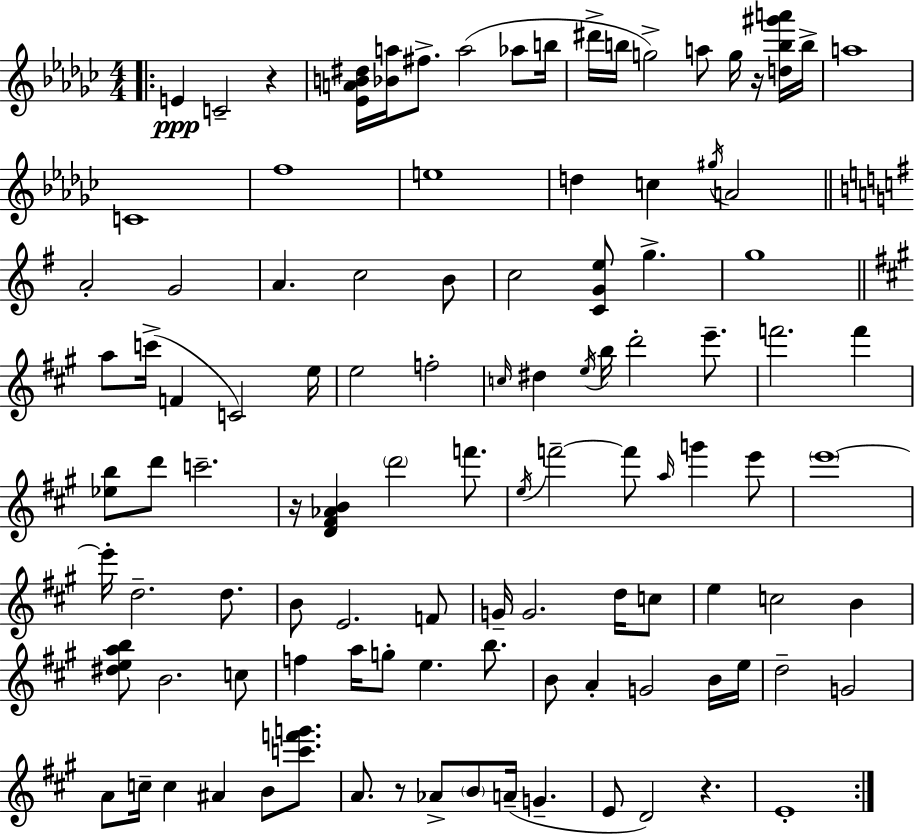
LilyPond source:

{
  \clef treble
  \numericTimeSignature
  \time 4/4
  \key ees \minor
  \repeat volta 2 { \bar ".|:" e'4\ppp c'2-- r4 | <ees' a' b' dis''>16 <bes' a''>16 fis''8.-> a''2( aes''8 b''16 | dis'''16-> b''16 g''2->) a''8 g''16 r16 <d'' b'' gis''' a'''>16 b''16-> | a''1 | \break c'1 | f''1 | e''1 | d''4 c''4 \acciaccatura { gis''16 } a'2 | \break \bar "||" \break \key g \major a'2-. g'2 | a'4. c''2 b'8 | c''2 <c' g' e''>8 g''4.-> | g''1 | \break \bar "||" \break \key a \major a''8 c'''16->( f'4 c'2) e''16 | e''2 f''2-. | \grace { c''16 } dis''4 \acciaccatura { e''16 } b''16 d'''2-. e'''8.-- | f'''2. f'''4 | \break <ees'' b''>8 d'''8 c'''2.-- | r16 <d' fis' aes' b'>4 \parenthesize d'''2 f'''8. | \acciaccatura { e''16 } f'''2--~ f'''8 \grace { a''16 } g'''4 e'''8 | \parenthesize e'''1~ | \break e'''16-. d''2.-- d''8. | b'8 e'2. f'8 | g'16-- g'2. d''16 c''8 | e''4 c''2 b'4 | \break <dis'' e'' a'' b''>8 b'2. c''8 | f''4 a''16 g''8-. e''4. b''8. | b'8 a'4-. g'2 b'16 e''16 | d''2-- g'2 | \break a'8 c''16-- c''4 ais'4 b'8 <c''' f''' g'''>8. | a'8. r8 aes'8-> \parenthesize b'8 a'16--( g'4.-- | e'8 d'2) r4. | e'1-. | \break }
}